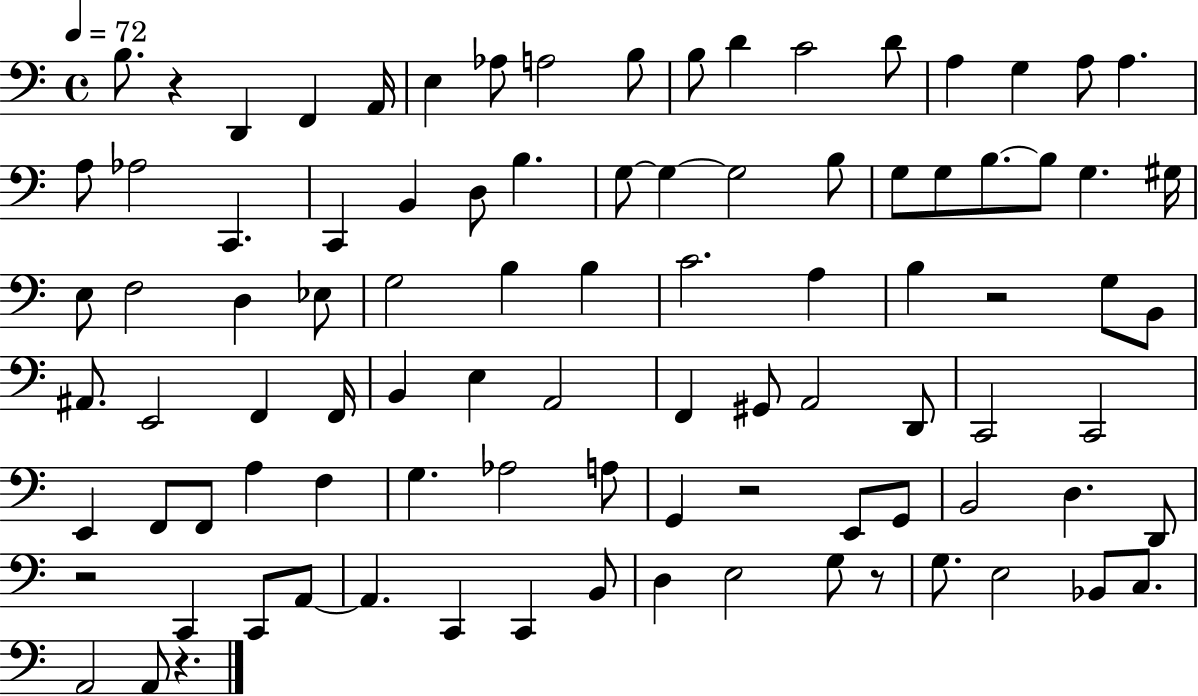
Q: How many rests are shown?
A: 6